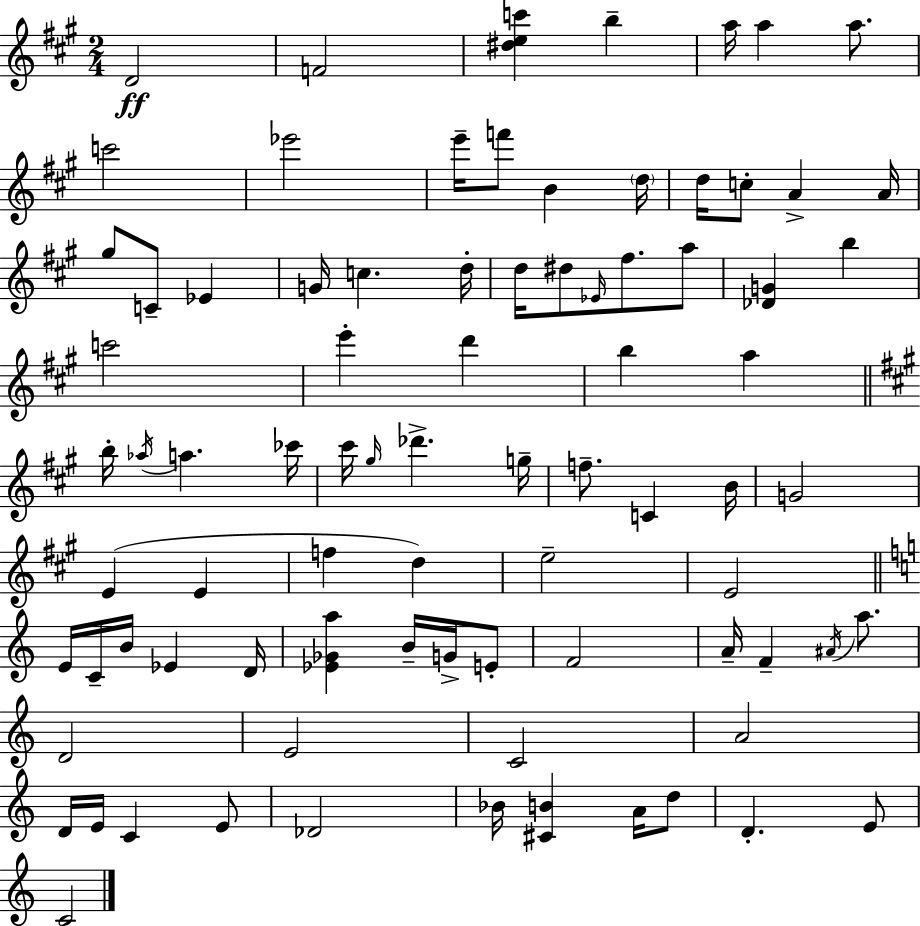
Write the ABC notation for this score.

X:1
T:
M:2/4
L:1/8
K:A
!ff!D4 | =F4 | [^de=c']2 !tenuto!b2 | a/2 a2 a3/2 |
=c'4 | _e'4 | !tenuto!e'/2 =f' B2 d/2 | d/2 .=c !accent!A2 A/2 |
g !tenuto!=C _E2 | =G/2 =c3 .d/2 | d/2 ^d {_E/2} f3/2 a | [_D=G]2 b2 |
=c'4 | .e'2 d'2 | b2 a2 ||
K:A
.b/2 {/_a/2} =a3 _c'/2 | c'/2 {g/2} !accent!_d'3 !tenuto!=g/2 | !tenuto!=f3/2 =C2 B/2 | =G4 |
(E2 E2 | =f2 d2) | !tenuto!e4 | E4 ||
K:C
E/2 !tenuto!C/2 B/2 _E2 D/2 | [_E_Ga]2 !tenuto!B/2 !accent!=G/2 .=E | F4 | !tenuto!A/2 !tenuto!F2 {/^A/2} =a3/2 |
D4 | E4 | C4 | A4 |
D/2 E/2 C2 E | _D4 | _B/2 [^C=B]2 A/2 d | .D3 E |
C4 |]